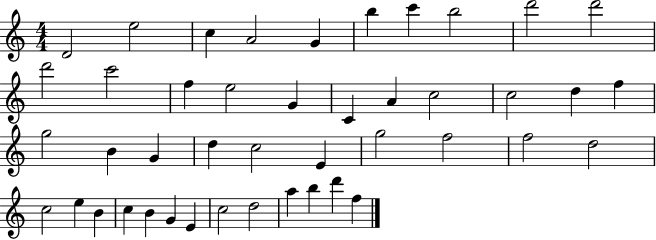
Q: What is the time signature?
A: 4/4